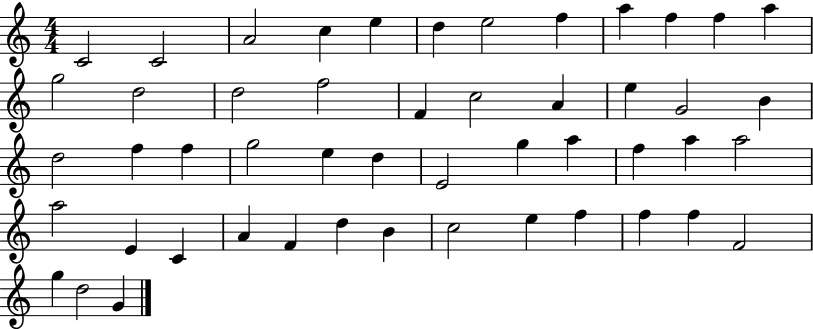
C4/h C4/h A4/h C5/q E5/q D5/q E5/h F5/q A5/q F5/q F5/q A5/q G5/h D5/h D5/h F5/h F4/q C5/h A4/q E5/q G4/h B4/q D5/h F5/q F5/q G5/h E5/q D5/q E4/h G5/q A5/q F5/q A5/q A5/h A5/h E4/q C4/q A4/q F4/q D5/q B4/q C5/h E5/q F5/q F5/q F5/q F4/h G5/q D5/h G4/q